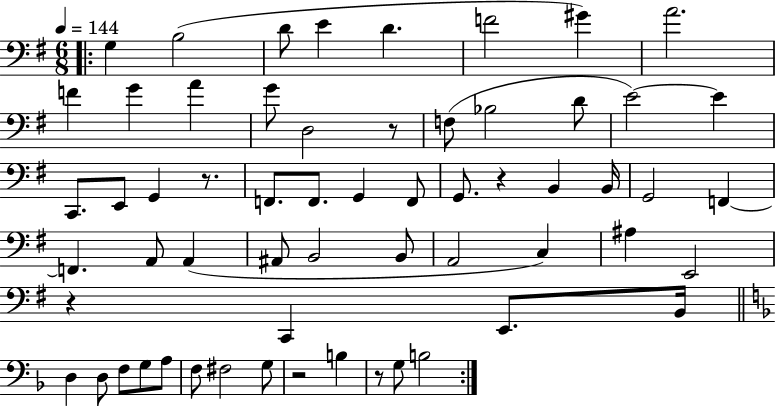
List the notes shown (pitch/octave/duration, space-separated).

G3/q B3/h D4/e E4/q D4/q. F4/h G#4/q A4/h. F4/q G4/q A4/q G4/e D3/h R/e F3/e Bb3/h D4/e E4/h E4/q C2/e. E2/e G2/q R/e. F2/e. F2/e. G2/q F2/e G2/e. R/q B2/q B2/s G2/h F2/q F2/q. A2/e A2/q A#2/e B2/h B2/e A2/h C3/q A#3/q E2/h R/q C2/q E2/e. B2/s D3/q D3/e F3/e G3/e A3/e F3/e F#3/h G3/e R/h B3/q R/e G3/e B3/h